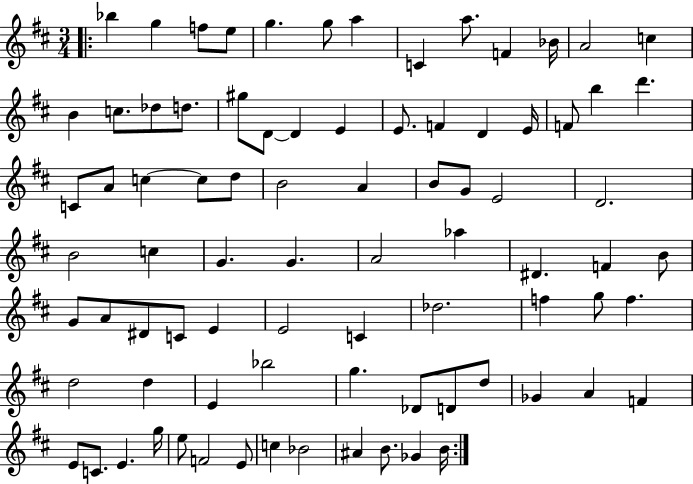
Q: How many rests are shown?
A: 0